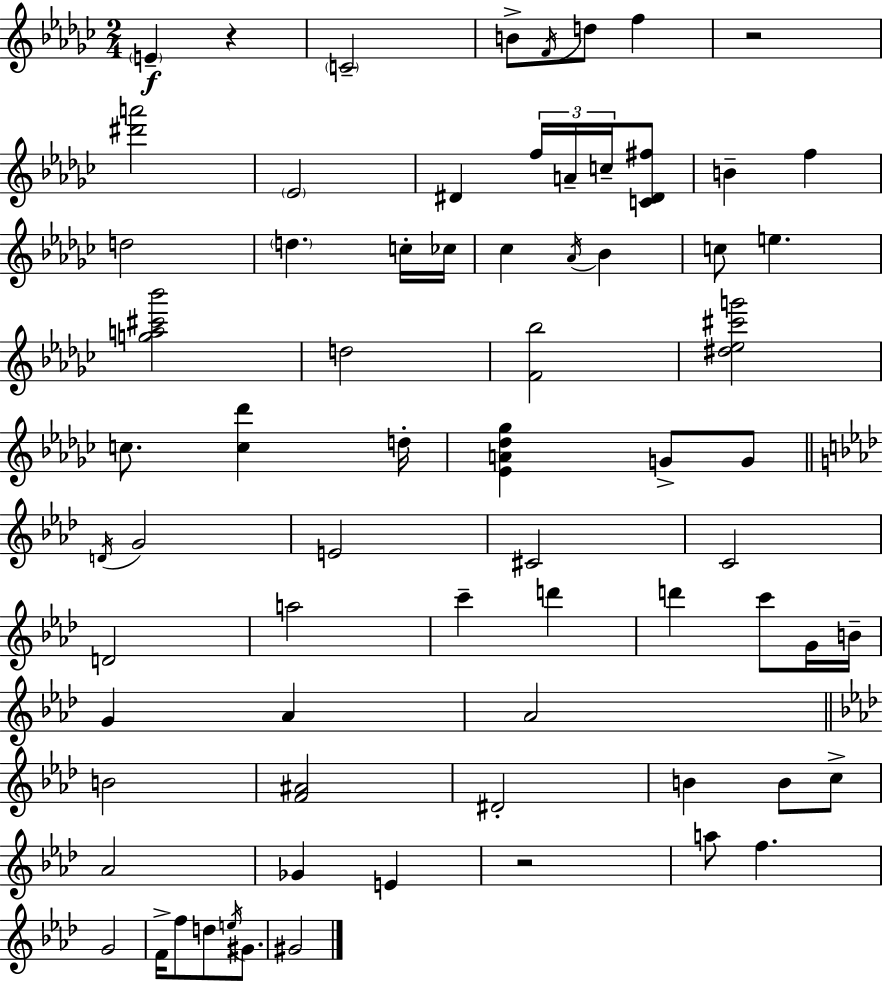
X:1
T:
M:2/4
L:1/8
K:Ebm
!f!!tenuto!=E2 z2 | !tenuto!=C4 | !accent!=B {/F/2} =d f2 | z4 |
[^d'=a']4 | E4 | ^D2 (3f/2 !tenuto!=A/2 !tenuto!=c/2 [=C^D^f] | !tenuto!=B2 f2 |
=d4 | =d3 .=c/2 _c/2 | c2 {/A/2} B2 | =c =e3 |
[=g=a^c'b']4 | =d4 | [Fb]4 | [^de^c'=g']4 |
=c3/2 [=cd']2 .=d/2 | [E=Adg]2 !accent!=G =G ||
K:Fm
{/=D/2} G4 | =E4 | ^C4 | C4 |
=D4 | =a4 | !tenuto!c'2 =d'2 | =d'2 c' G/2 !tenuto!=B/2 |
G2 A2 | A4 ||
K:Fm
=B4 | [F^A]4 | .^D4 | =B2 =B !accent!c |
A4 | _G2 =E2 | z4 | =a f3 |
G4 | !accent!F/2 f =d {/=e/2} ^G3/2 | ^G4 |]